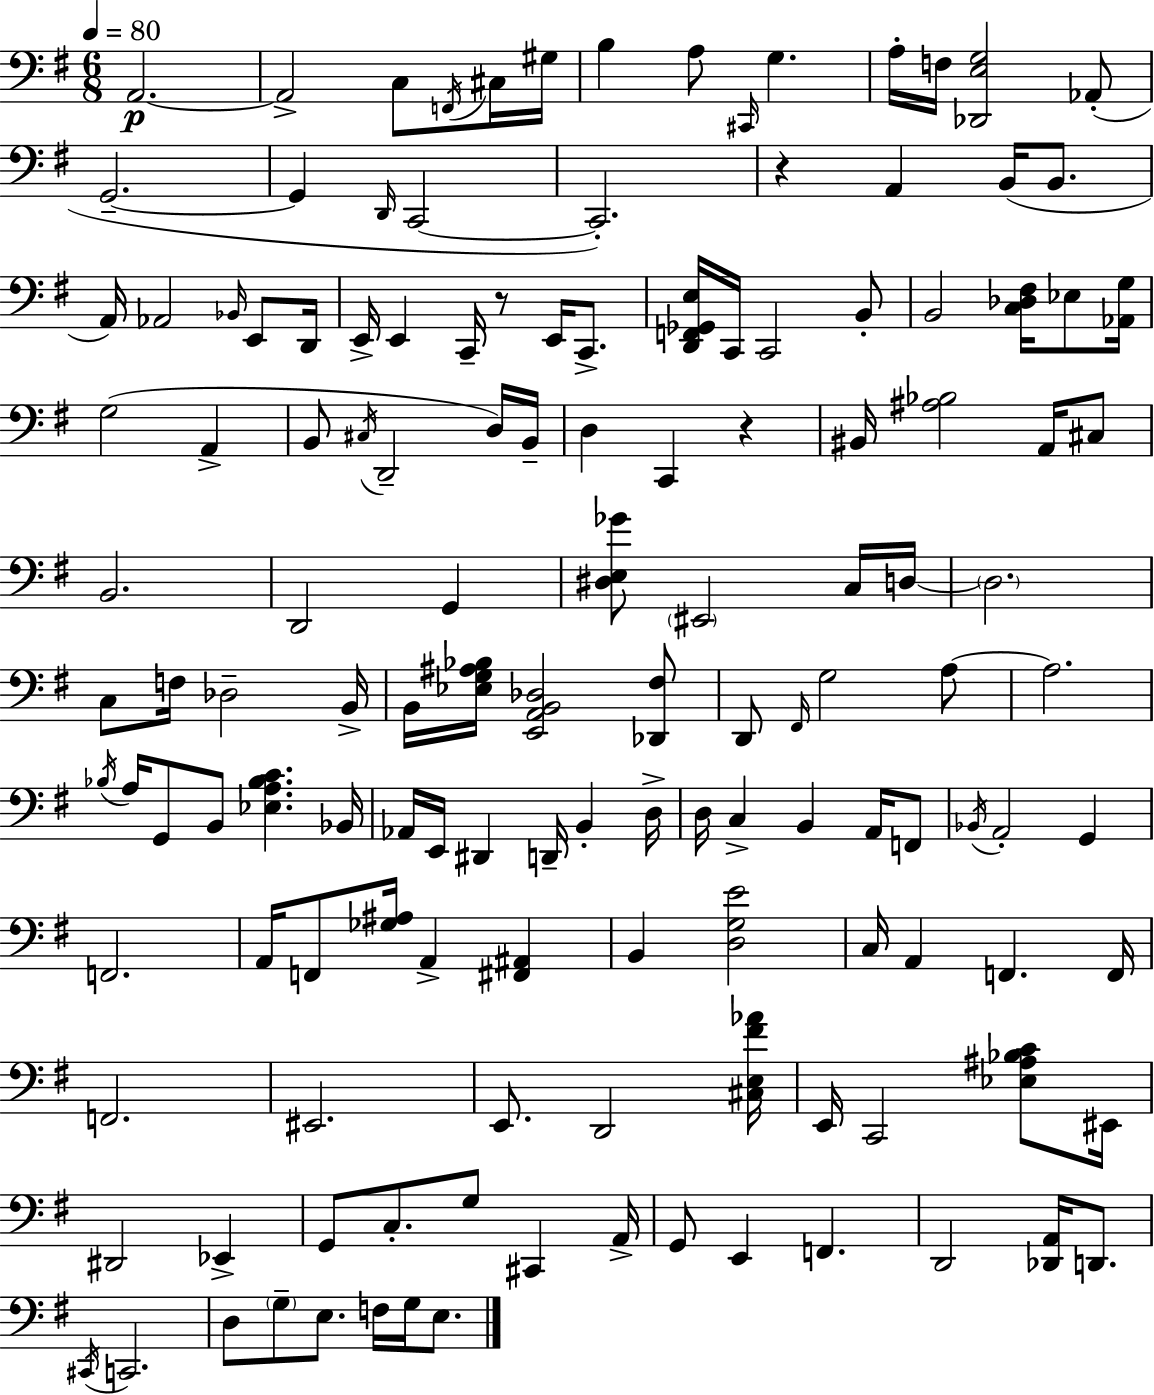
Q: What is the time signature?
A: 6/8